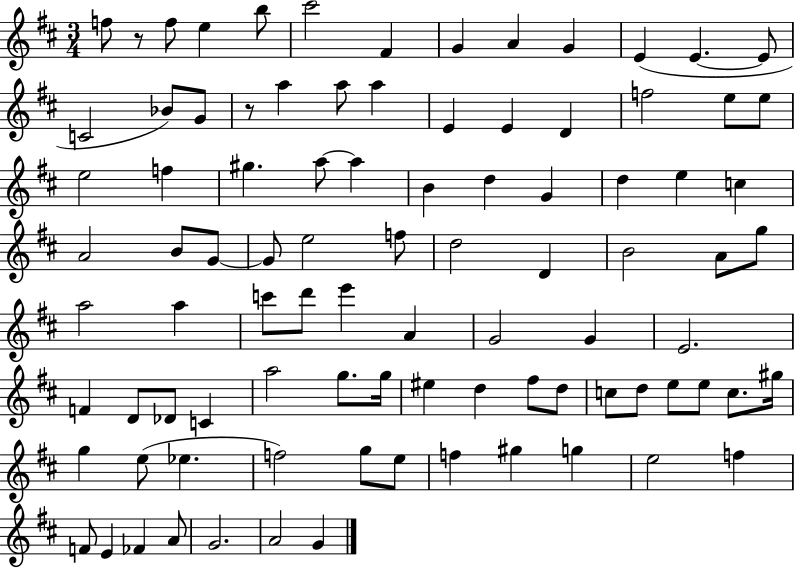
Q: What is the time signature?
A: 3/4